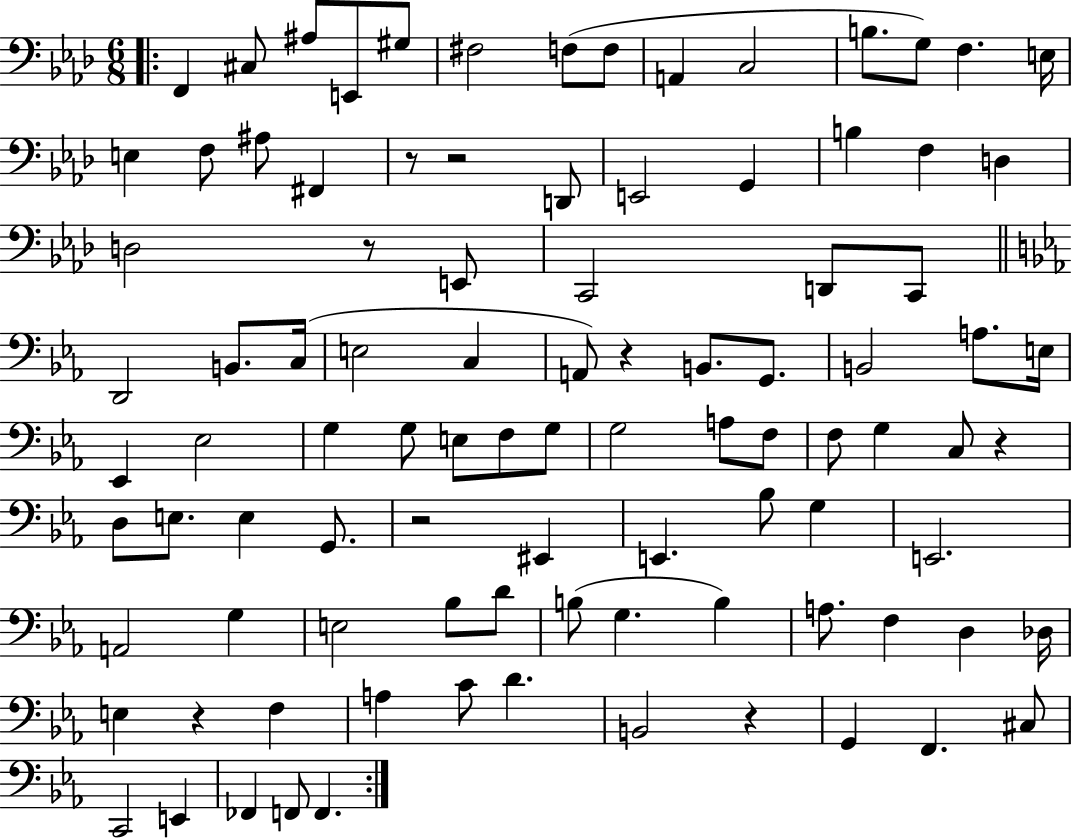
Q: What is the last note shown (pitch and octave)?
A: F2